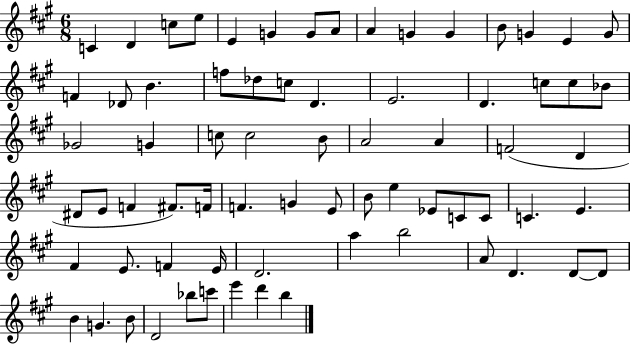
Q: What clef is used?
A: treble